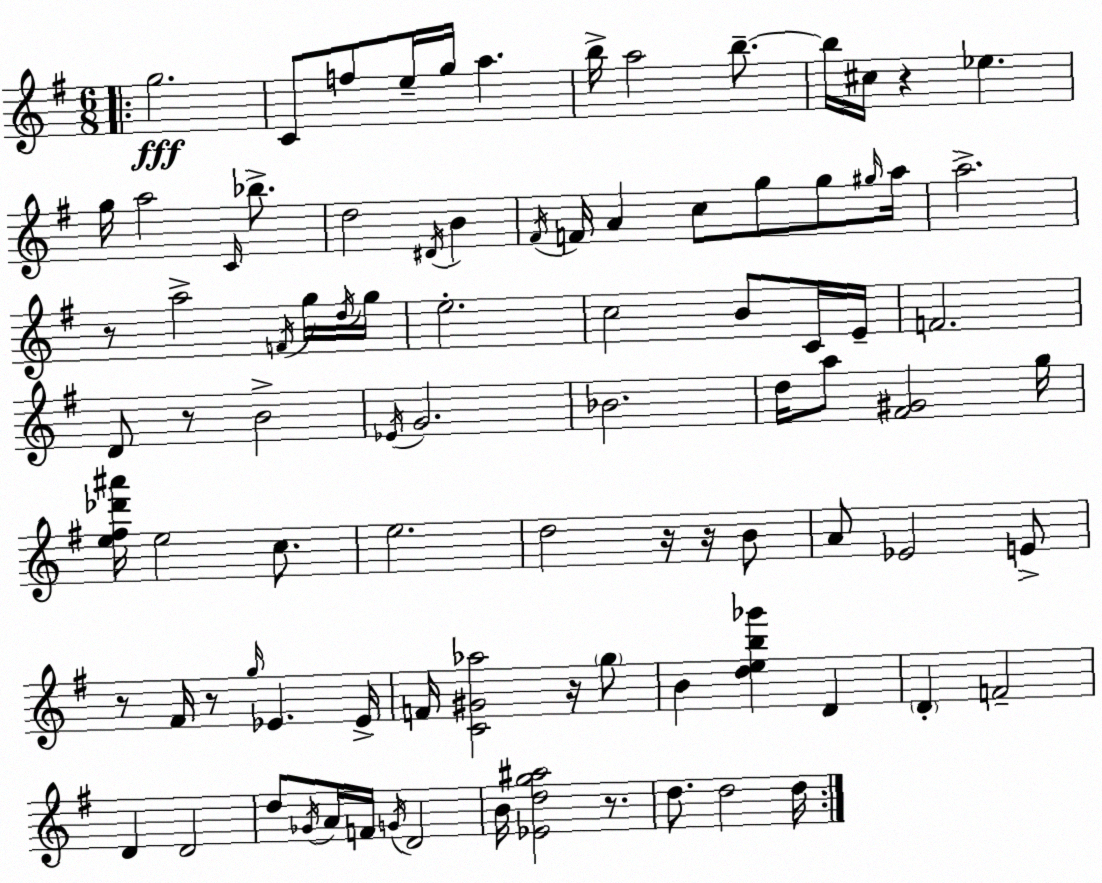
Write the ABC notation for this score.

X:1
T:
M:6/8
L:1/8
K:Em
|: !fff!g6 | C =f !tenuto!e/2 g/2 a3 | !accent!b/2 a4 !tenuto!b3/2- | b/2 ^c/2 z2 _e3 |
g/2 a4 {C/2} !accent!_b3/2 | d4 {/^D/2} B2 | {/F/2} =F/2 A2 c g g {^g/2} a/2 | !accent!a6 |
z !accent!a4 {/=F/2} g/2 {/d/2} g/2 | .e6 | c4 B C/2 !tenuto!E/2 | =F6 |
D z !accent!B4 | {/_E/2} G6 | _B6 | d/2 a [F^G]4 =g/2 |
[ef_d'^a']/2 e4 c3/2 | e6 | d4 z/2 z/2 B | A _E4 !accent!=E |
z F/2 z {g/2} _E3 !accent!_E/2 | =F/2 [C^G_a]4 z/2 =g | B2 [deb_g']2 D2 | .D2 !tenuto!=F4 |
D2 D4 | d {/_G/2} A/2 =F/2 {/=G/2} D4 | B/2 [_Edg^a]4 z3/2 | d3/2 d4 d/2 :|